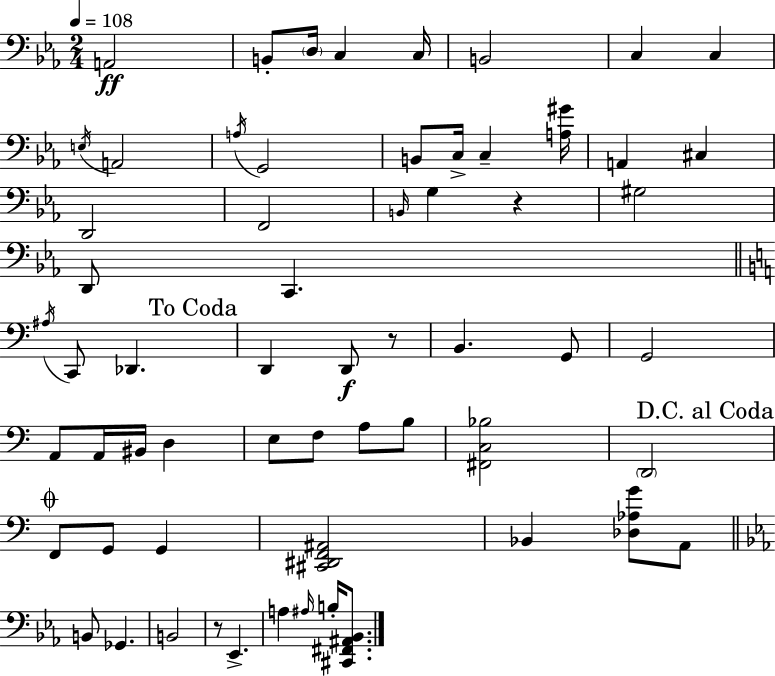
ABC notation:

X:1
T:
M:2/4
L:1/8
Q:1/4=108
K:Cm clef=bass
!ff!=A,,4 | .=B,, D,/2 C,2 C,/2 | =B,,4 | C,2 C,2 |
{/=E,/2} =A,,4 | {/=A,/2} G,,4 | =B,, !accent!C,/2 !tenuto!C,2 [=A,^G]/2 | =A,,2 ^C,2 |
D,,4 | F,,4 | {=B,,/2} G,2 z2 | ^G,4 |
D,, C,,3 ||
K:C clef=bass
{/^A,/2} C,, _D,,3 "^To Coda"| D,,2 !f!D,, z | B,,3 G,, | G,,4 |
A,, A,,/2 ^B,,/2 D,2 | E, F, A, B, | [^F,,C,_B,]4 | D,,4 "^D.C. al Coda"|
!coda!F,, G,, G,,2 | [^C,,^D,,F,,^A,,]4 | _B,,2 [_D,_A,G] =A,, ||
K:Eb clef=bass
=B,, _G,,3 | =B,,4 | z !accent!E,,3 | =A,2 {^A,/2} .=B,/2 [^C,,^F,,^A,,_B,,]3/2 |]